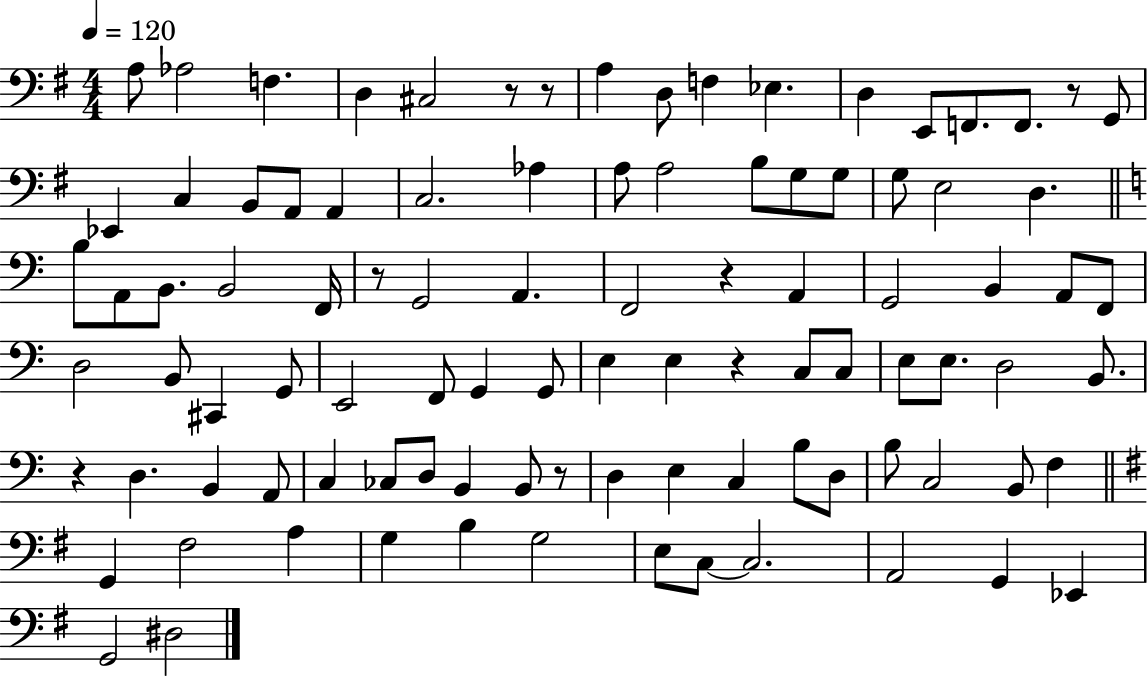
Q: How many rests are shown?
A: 8